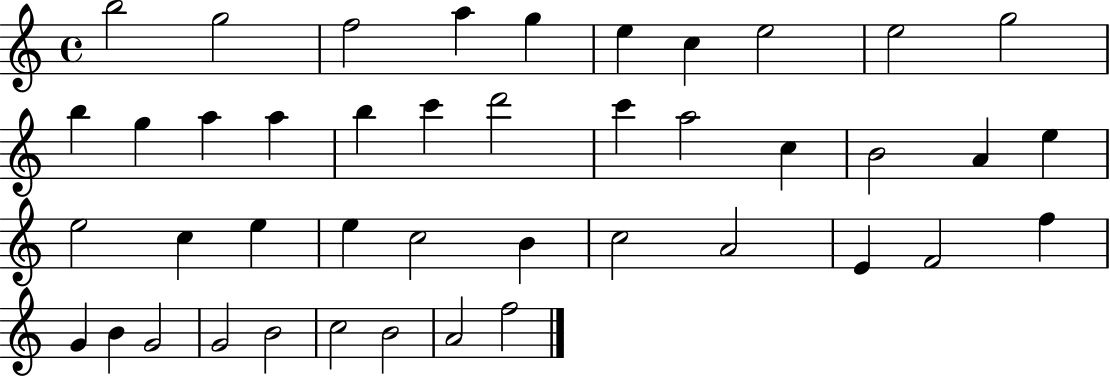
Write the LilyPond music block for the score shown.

{
  \clef treble
  \time 4/4
  \defaultTimeSignature
  \key c \major
  b''2 g''2 | f''2 a''4 g''4 | e''4 c''4 e''2 | e''2 g''2 | \break b''4 g''4 a''4 a''4 | b''4 c'''4 d'''2 | c'''4 a''2 c''4 | b'2 a'4 e''4 | \break e''2 c''4 e''4 | e''4 c''2 b'4 | c''2 a'2 | e'4 f'2 f''4 | \break g'4 b'4 g'2 | g'2 b'2 | c''2 b'2 | a'2 f''2 | \break \bar "|."
}